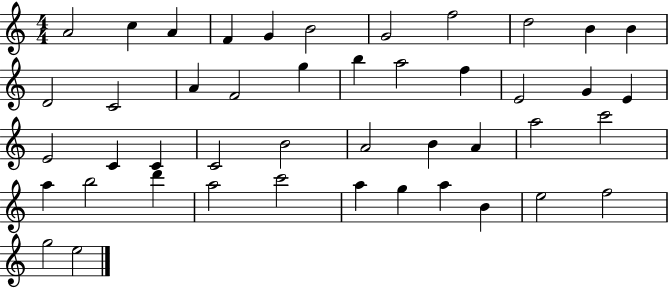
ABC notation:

X:1
T:
M:4/4
L:1/8
K:C
A4 c2 A2 | F2 G2 B4 | G4 f4 | d4 B2 B2 |
D4 C4 | A2 F4 g2 | b2 a4 f2 | E4 G2 E2 |
E4 C2 C2 | C4 B4 | A4 B2 A2 | a4 c'4 |
a2 b4 d'2 | a4 c'4 | a2 g2 a2 B2 | e4 f4 |
g4 e4 |]